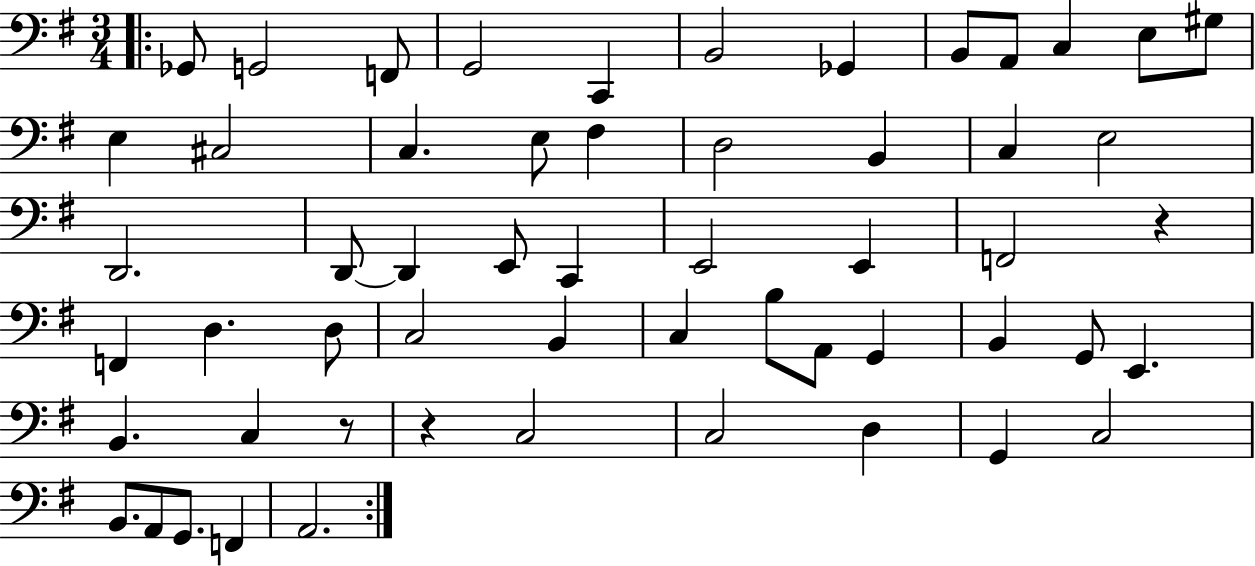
Gb2/e G2/h F2/e G2/h C2/q B2/h Gb2/q B2/e A2/e C3/q E3/e G#3/e E3/q C#3/h C3/q. E3/e F#3/q D3/h B2/q C3/q E3/h D2/h. D2/e D2/q E2/e C2/q E2/h E2/q F2/h R/q F2/q D3/q. D3/e C3/h B2/q C3/q B3/e A2/e G2/q B2/q G2/e E2/q. B2/q. C3/q R/e R/q C3/h C3/h D3/q G2/q C3/h B2/e. A2/e G2/e. F2/q A2/h.